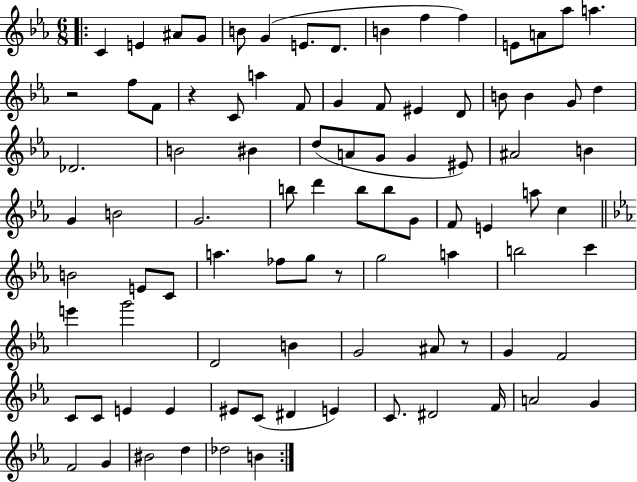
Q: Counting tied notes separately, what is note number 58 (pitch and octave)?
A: A5